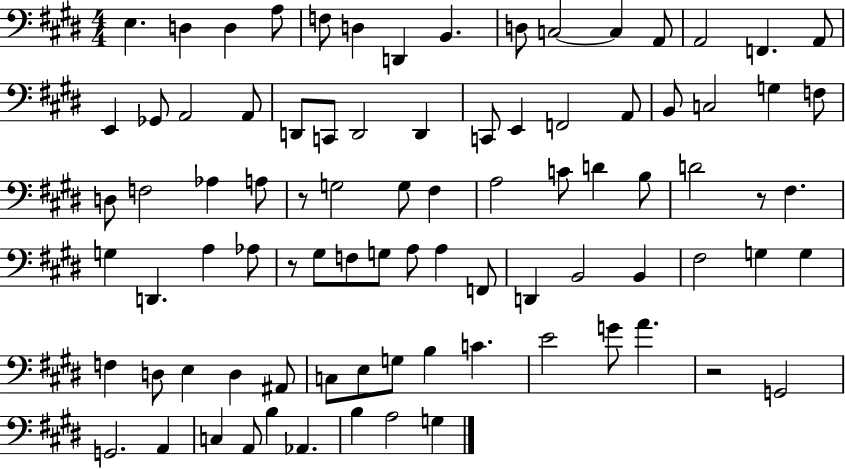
{
  \clef bass
  \numericTimeSignature
  \time 4/4
  \key e \major
  e4. d4 d4 a8 | f8 d4 d,4 b,4. | d8 c2~ c4 a,8 | a,2 f,4. a,8 | \break e,4 ges,8 a,2 a,8 | d,8 c,8 d,2 d,4 | c,8 e,4 f,2 a,8 | b,8 c2 g4 f8 | \break d8 f2 aes4 a8 | r8 g2 g8 fis4 | a2 c'8 d'4 b8 | d'2 r8 fis4. | \break g4 d,4. a4 aes8 | r8 gis8 f8 g8 a8 a4 f,8 | d,4 b,2 b,4 | fis2 g4 g4 | \break f4 d8 e4 d4 ais,8 | c8 e8 g8 b4 c'4. | e'2 g'8 a'4. | r2 g,2 | \break g,2. a,4 | c4 a,8 b4 aes,4. | b4 a2 g4 | \bar "|."
}